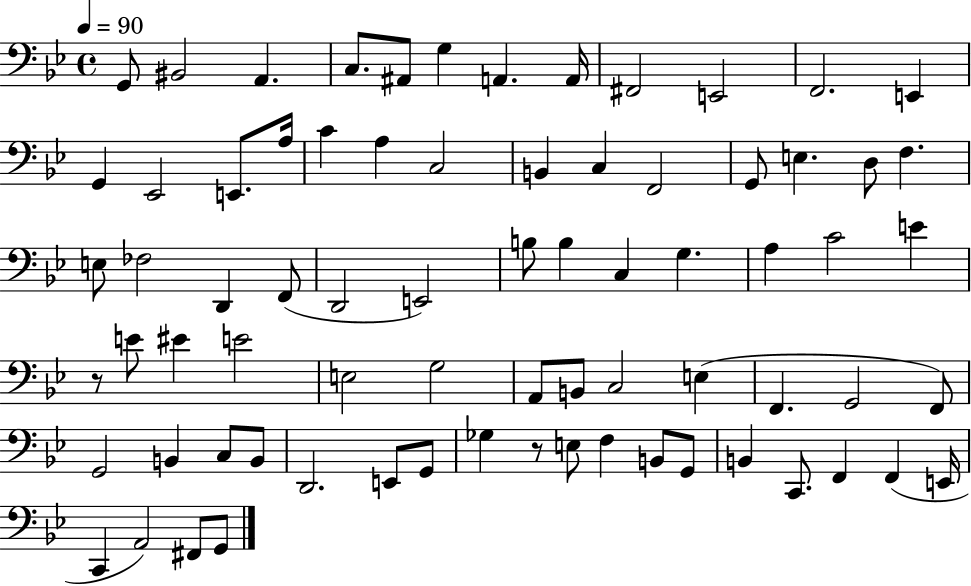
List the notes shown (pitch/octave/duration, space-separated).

G2/e B#2/h A2/q. C3/e. A#2/e G3/q A2/q. A2/s F#2/h E2/h F2/h. E2/q G2/q Eb2/h E2/e. A3/s C4/q A3/q C3/h B2/q C3/q F2/h G2/e E3/q. D3/e F3/q. E3/e Fb3/h D2/q F2/e D2/h E2/h B3/e B3/q C3/q G3/q. A3/q C4/h E4/q R/e E4/e E#4/q E4/h E3/h G3/h A2/e B2/e C3/h E3/q F2/q. G2/h F2/e G2/h B2/q C3/e B2/e D2/h. E2/e G2/e Gb3/q R/e E3/e F3/q B2/e G2/e B2/q C2/e. F2/q F2/q E2/s C2/q A2/h F#2/e G2/e